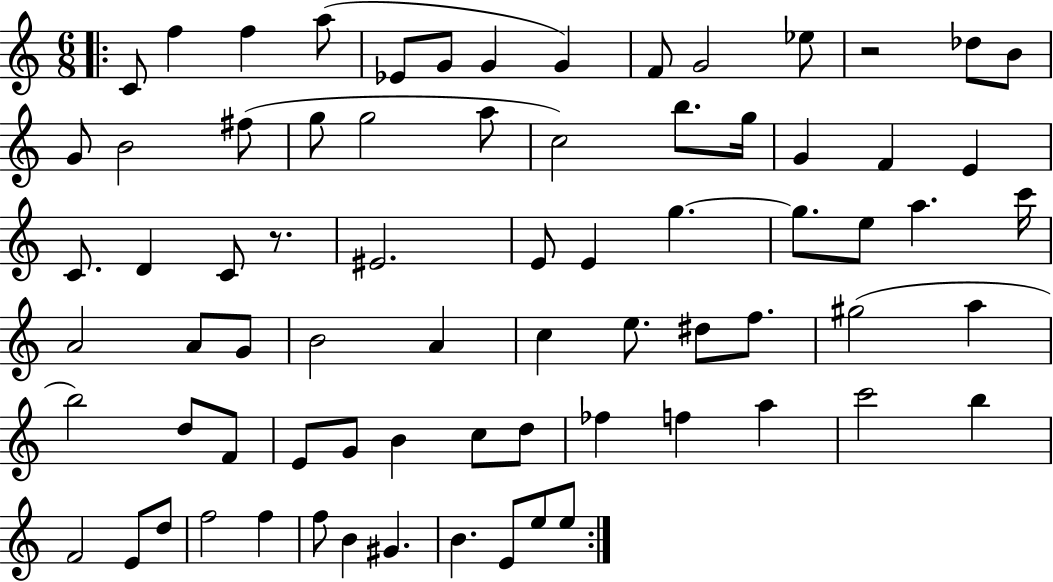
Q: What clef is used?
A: treble